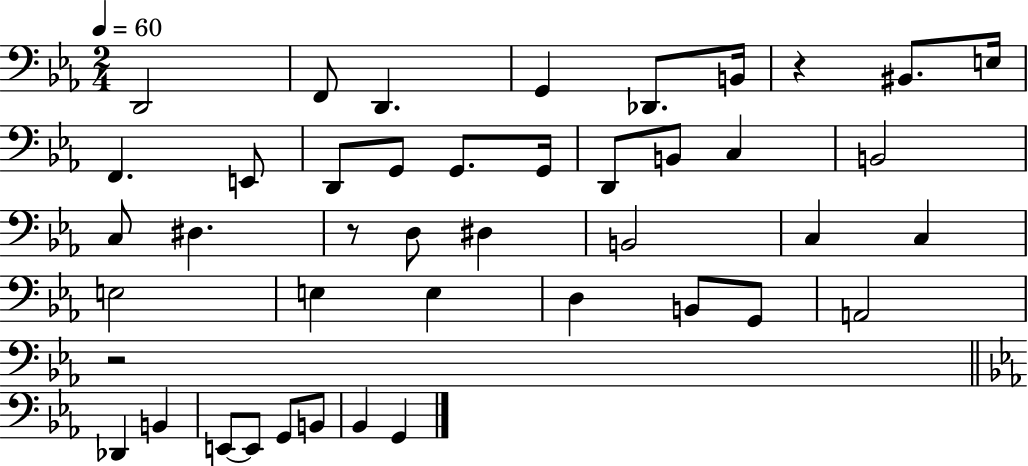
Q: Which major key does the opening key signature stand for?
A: Eb major